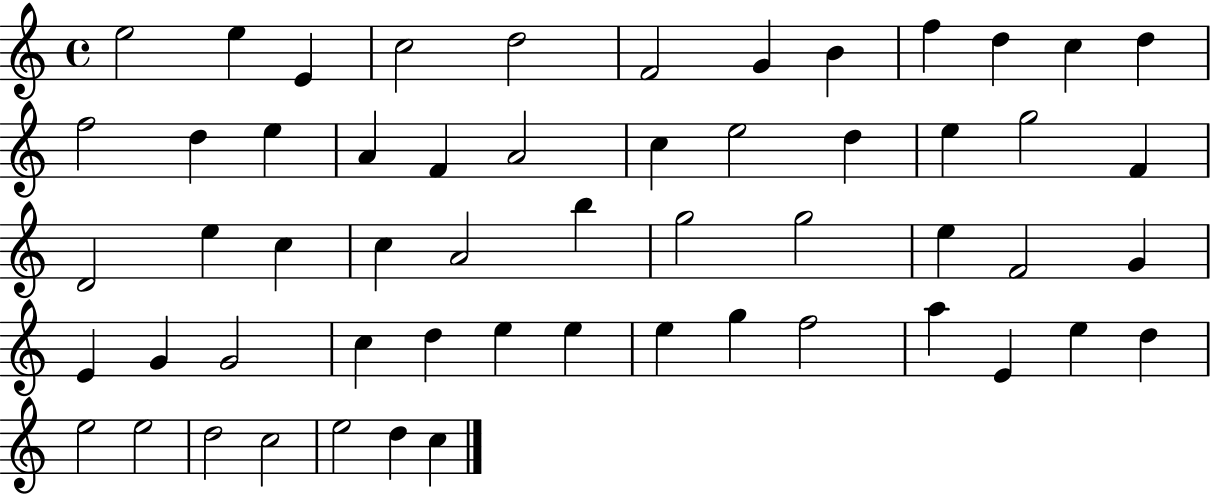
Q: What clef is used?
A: treble